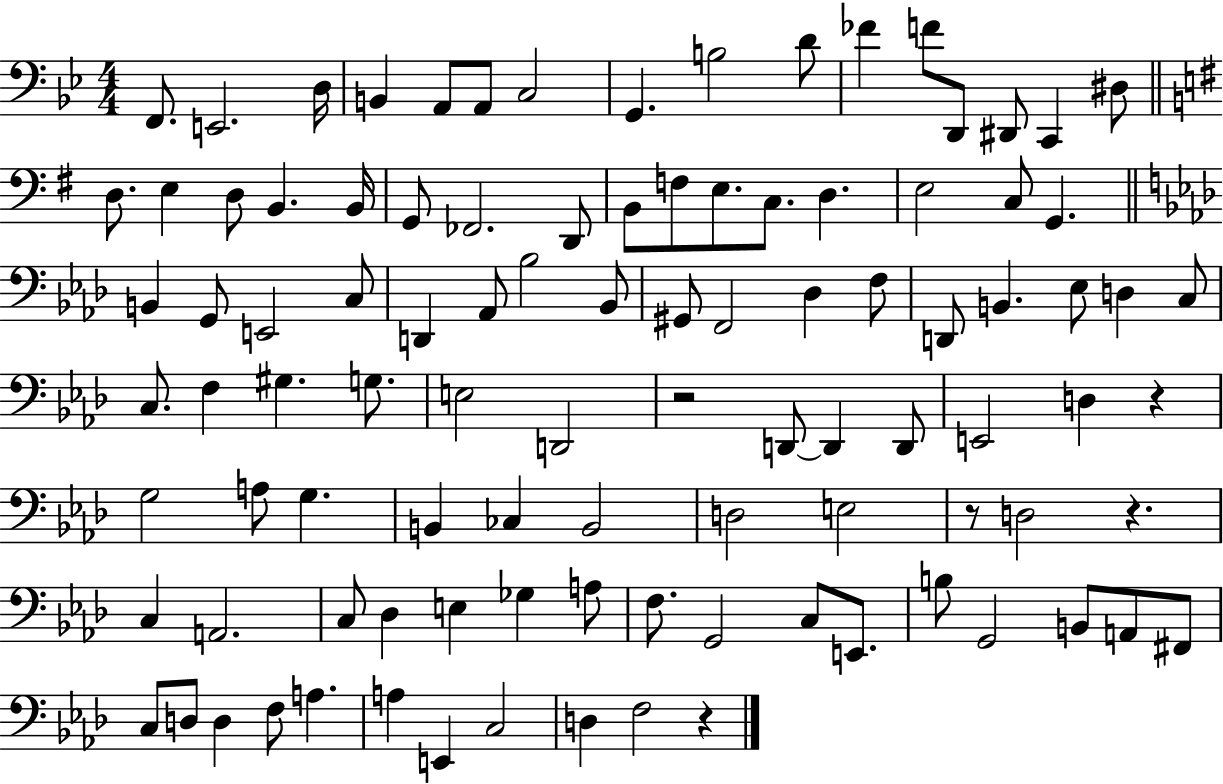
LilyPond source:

{
  \clef bass
  \numericTimeSignature
  \time 4/4
  \key bes \major
  f,8. e,2. d16 | b,4 a,8 a,8 c2 | g,4. b2 d'8 | fes'4 f'8 d,8 dis,8 c,4 dis8 | \break \bar "||" \break \key g \major d8. e4 d8 b,4. b,16 | g,8 fes,2. d,8 | b,8 f8 e8. c8. d4. | e2 c8 g,4. | \break \bar "||" \break \key aes \major b,4 g,8 e,2 c8 | d,4 aes,8 bes2 bes,8 | gis,8 f,2 des4 f8 | d,8 b,4. ees8 d4 c8 | \break c8. f4 gis4. g8. | e2 d,2 | r2 d,8~ d,4 d,8 | e,2 d4 r4 | \break g2 a8 g4. | b,4 ces4 b,2 | d2 e2 | r8 d2 r4. | \break c4 a,2. | c8 des4 e4 ges4 a8 | f8. g,2 c8 e,8. | b8 g,2 b,8 a,8 fis,8 | \break c8 d8 d4 f8 a4. | a4 e,4 c2 | d4 f2 r4 | \bar "|."
}